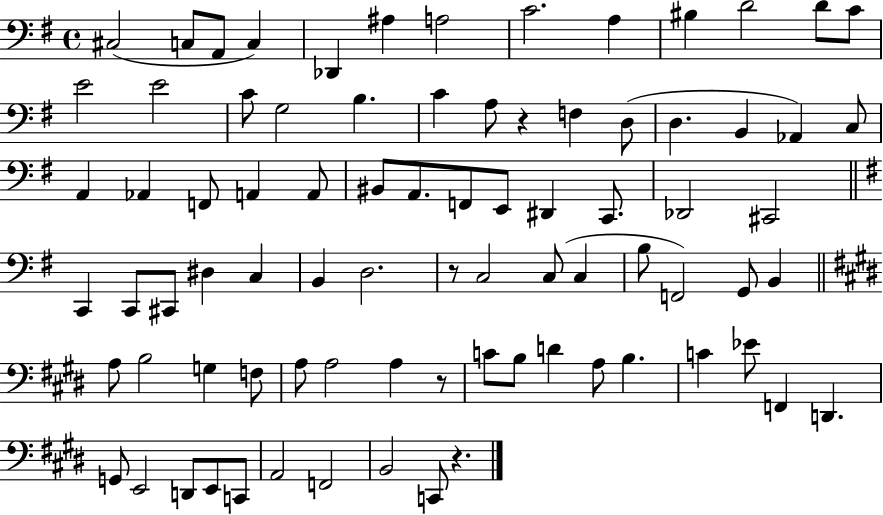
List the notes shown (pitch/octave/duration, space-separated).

C#3/h C3/e A2/e C3/q Db2/q A#3/q A3/h C4/h. A3/q B#3/q D4/h D4/e C4/e E4/h E4/h C4/e G3/h B3/q. C4/q A3/e R/q F3/q D3/e D3/q. B2/q Ab2/q C3/e A2/q Ab2/q F2/e A2/q A2/e B#2/e A2/e. F2/e E2/e D#2/q C2/e. Db2/h C#2/h C2/q C2/e C#2/e D#3/q C3/q B2/q D3/h. R/e C3/h C3/e C3/q B3/e F2/h G2/e B2/q A3/e B3/h G3/q F3/e A3/e A3/h A3/q R/e C4/e B3/e D4/q A3/e B3/q. C4/q Eb4/e F2/q D2/q. G2/e E2/h D2/e E2/e C2/e A2/h F2/h B2/h C2/e R/q.